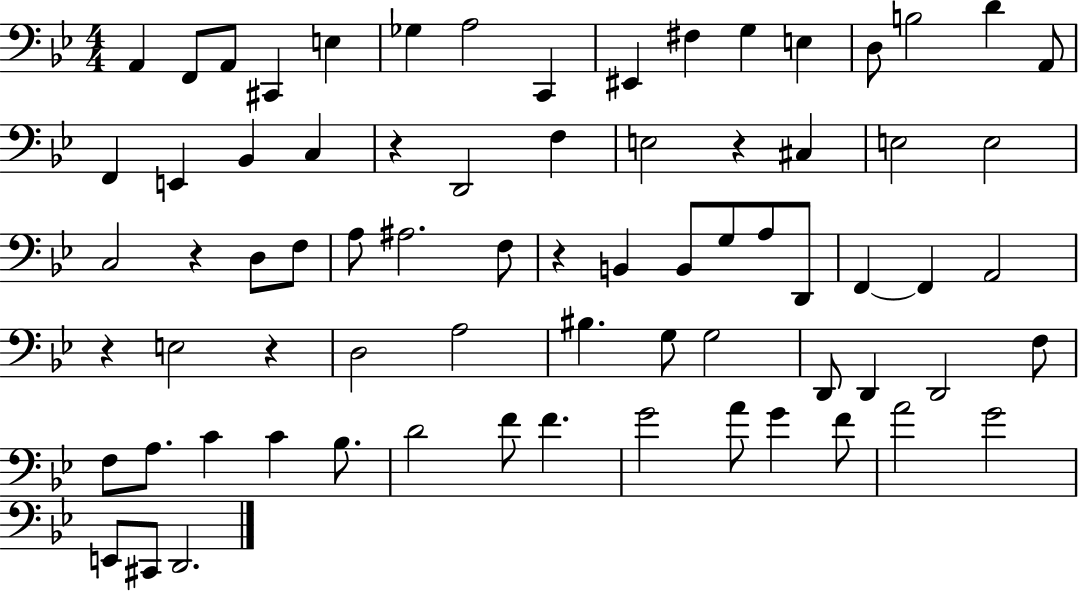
A2/q F2/e A2/e C#2/q E3/q Gb3/q A3/h C2/q E#2/q F#3/q G3/q E3/q D3/e B3/h D4/q A2/e F2/q E2/q Bb2/q C3/q R/q D2/h F3/q E3/h R/q C#3/q E3/h E3/h C3/h R/q D3/e F3/e A3/e A#3/h. F3/e R/q B2/q B2/e G3/e A3/e D2/e F2/q F2/q A2/h R/q E3/h R/q D3/h A3/h B#3/q. G3/e G3/h D2/e D2/q D2/h F3/e F3/e A3/e. C4/q C4/q Bb3/e. D4/h F4/e F4/q. G4/h A4/e G4/q F4/e A4/h G4/h E2/e C#2/e D2/h.